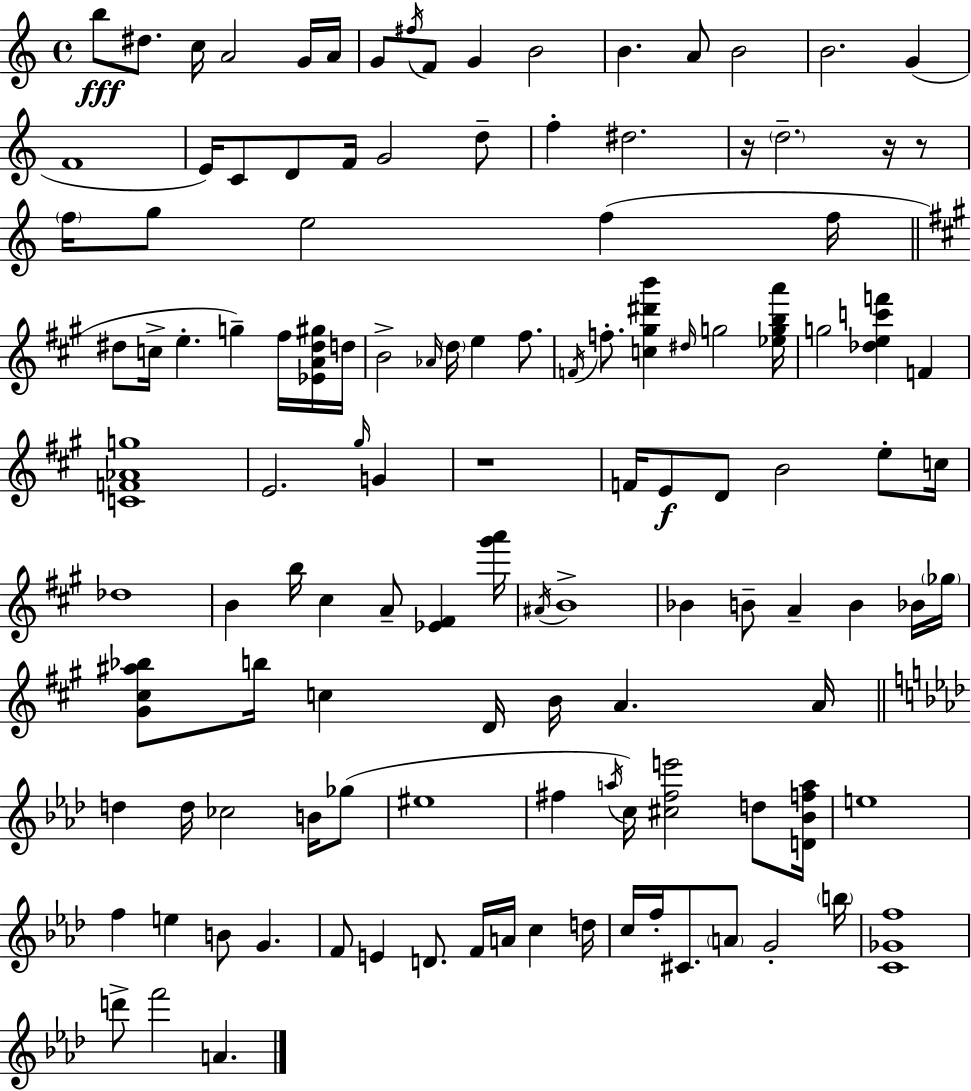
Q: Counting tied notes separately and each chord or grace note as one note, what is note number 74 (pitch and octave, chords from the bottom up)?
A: A4